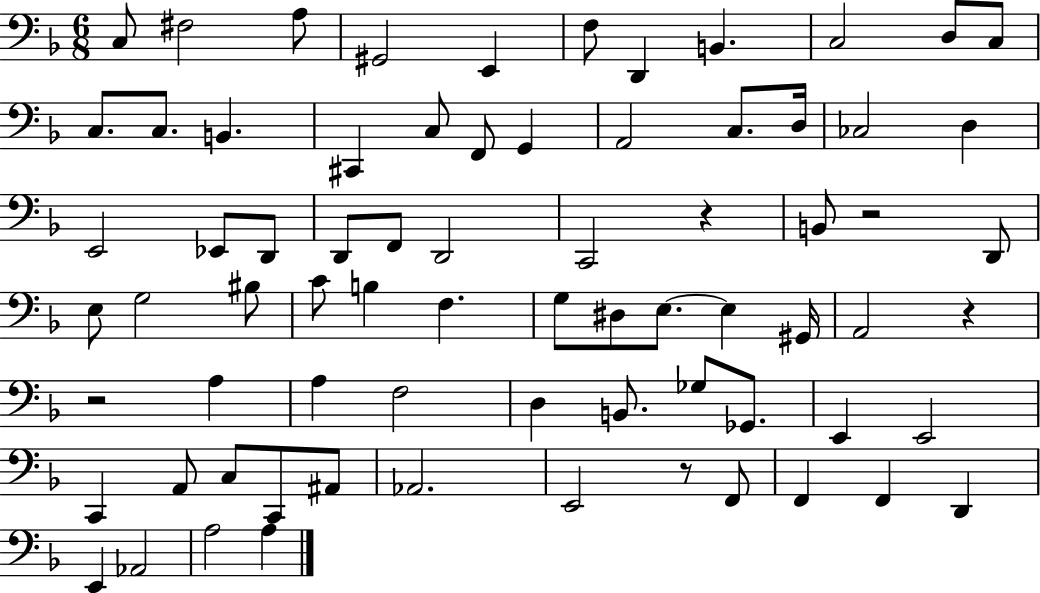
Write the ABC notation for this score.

X:1
T:
M:6/8
L:1/8
K:F clef=bass
C, ^F,4 A, | ^G,,4 E,,2 | F, D,,2 =B,,3 | C,4 D, C, |
C,3/2 C,3/2 =B,,3 | ^C,,2 =C, F,, G,,2 | A,,4 C,3/2 D,/2 | _C,4 D,2 |
E,,4 _E,, D,, | D,, F,, D,,4 | C,,4 z2 | =B,, z4 D,, |
E, G,4 ^B, | C =B,2 F,3 | G, ^D, E,3/2- E,2 ^G,,/2 | A,,4 z2 |
z4 A,2 | A,2 F,4 | D,2 =B,,3/2 _G, _G,,3/2 | E,,2 E,,4 |
C,,2 A,, C, C,, ^A,, | _A,,6 | E,,4 z F,, | F,,2 F,,2 D,,2 |
E,,2 _A,,4 | A,4 A,2 |]